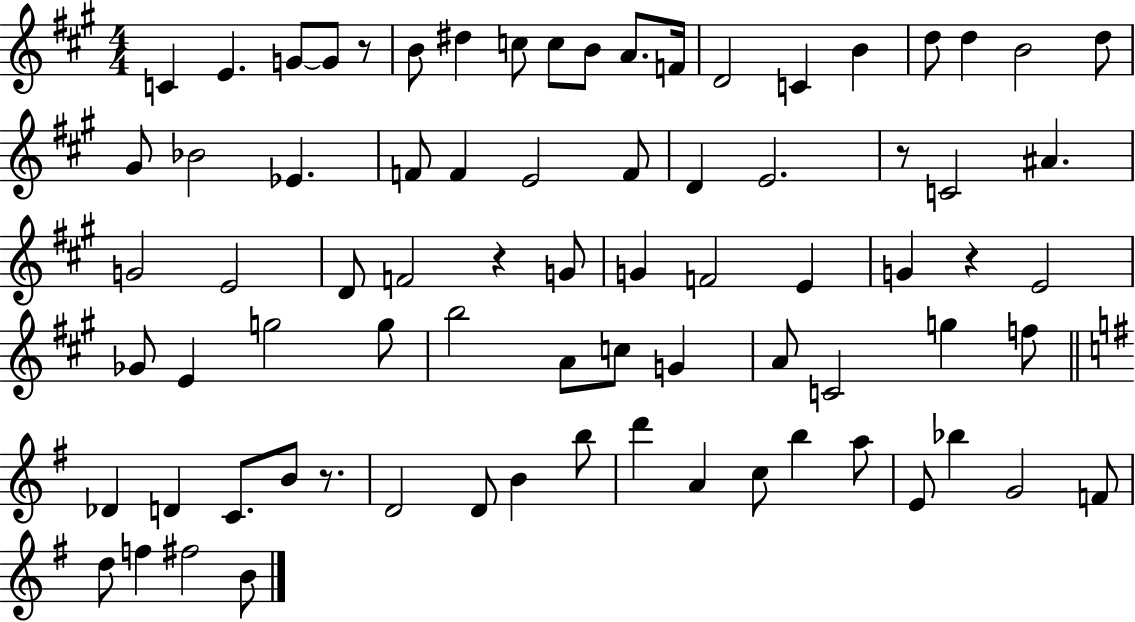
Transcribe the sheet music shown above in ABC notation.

X:1
T:
M:4/4
L:1/8
K:A
=C2 E3 =G- =G z | B ^d2 =c =c B A3/2 =F/2 | D4 =C2 B2 | d d2 B4 d |
G _B4 _E3 | =F =F2 E4 =F | D2 E6 | z =C4 ^A3 |
=G4 E4 | D =F4 z2 =G | =G2 =F4 E2 | =G2 z2 E4 |
_G E2 =g4 =g | b4 A =c =G2 | A =C4 =g2 =f ||
K:G
_D2 =D2 C3/2 B z3/2 | D4 D B2 b | d'2 A2 c b2 a | E _b2 G4 =F |
d =f2 ^f4 B |]